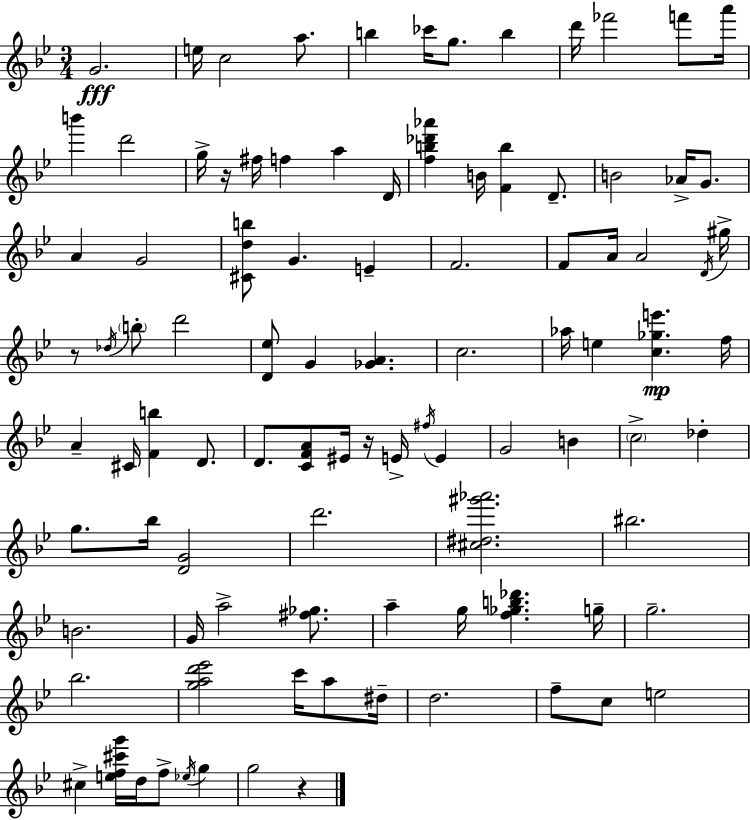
G4/h. E5/s C5/h A5/e. B5/q Cb6/s G5/e. B5/q D6/s Fb6/h F6/e A6/s B6/q D6/h G5/s R/s F#5/s F5/q A5/q D4/s [F5,B5,Db6,Ab6]/q B4/s [F4,B5]/q D4/e. B4/h Ab4/s G4/e. A4/q G4/h [C#4,D5,B5]/e G4/q. E4/q F4/h. F4/e A4/s A4/h {D4/s} G#5/s R/e {Db5/s} B5/e D6/h [D4,Eb5]/e G4/q [Gb4,A4]/q. C5/h. Ab5/s E5/q [C5,Gb5,E6]/q. F5/s A4/q C#4/s [F4,B5]/q D4/e. D4/e. [C4,F4,A4]/e E#4/s R/s E4/s {F#5/s} E4/q G4/h B4/q C5/h Db5/q G5/e. Bb5/s [D4,G4]/h D6/h. [C#5,D#5,G#6,Ab6]/h. B#5/h. B4/h. G4/s A5/h [F#5,Gb5]/e. A5/q G5/s [F5,Gb5,B5,Db6]/q. G5/s G5/h. Bb5/h. [G5,A5,D6,Eb6]/h C6/s A5/e D#5/s D5/h. F5/e C5/e E5/h C#5/q [E5,F5,C#6,G6]/s D5/s F5/e {Eb5/s} G5/q G5/h R/q